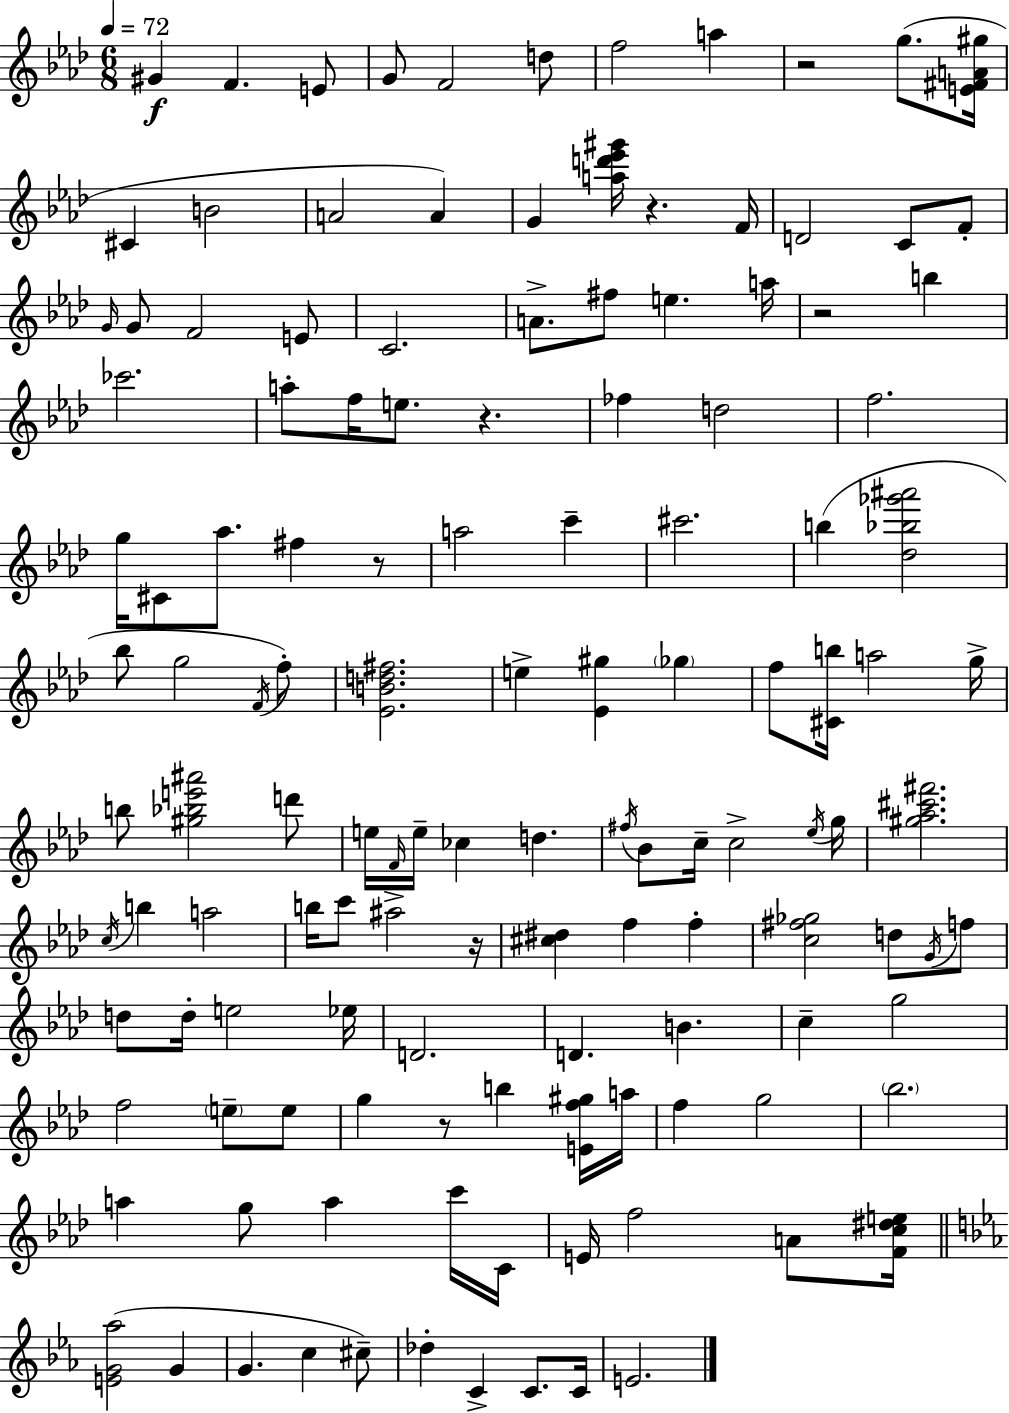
{
  \clef treble
  \numericTimeSignature
  \time 6/8
  \key f \minor
  \tempo 4 = 72
  gis'4\f f'4. e'8 | g'8 f'2 d''8 | f''2 a''4 | r2 g''8.( <e' fis' a' gis''>16 | \break cis'4 b'2 | a'2 a'4) | g'4 <a'' d''' ees''' gis'''>16 r4. f'16 | d'2 c'8 f'8-. | \break \grace { g'16 } g'8 f'2 e'8 | c'2. | a'8.-> fis''8 e''4. a''16 | r2 b''4 | \break ces'''2. | a''8-. f''16 e''8. r4. | fes''4 d''2 | f''2. | \break g''16 cis'8 aes''8. fis''4 r8 | a''2 c'''4-- | cis'''2. | b''4( <des'' bes'' ges''' ais'''>2 | \break bes''8 g''2 \acciaccatura { f'16 } f''8-.) | <ees' b' d'' fis''>2. | e''4-> <ees' gis''>4 \parenthesize ges''4 | f''8 <cis' b''>16 a''2 g''16-> | \break b''8 <gis'' bes'' e''' ais'''>2 d'''8 | e''16 \grace { f'16 } e''16-- ces''4 d''4. | \acciaccatura { fis''16 } bes'8 c''16-- c''2-> \acciaccatura { ees''16 } g''16 | <gis'' aes'' cis''' fis'''>2. | \break \acciaccatura { c''16 } b''4 a''2 | b''16 c'''8 ais''2-> r16 | <cis'' dis''>4 f''4 f''4-. | <c'' fis'' ges''>2 d''8 \acciaccatura { g'16 } f''8 | \break d''8 d''16-. e''2 ees''16 | d'2. | d'4. b'4. | c''4-- g''2 | \break f''2 \parenthesize e''8-- e''8 | g''4 r8 b''4 <e' f'' gis''>16 a''16 | f''4 g''2 | \parenthesize bes''2. | \break a''4 g''8 a''4 c'''16 c'16 | e'16 f''2 a'8 <f' c'' dis'' e''>16 | \bar "||" \break \key ees \major <e' g' aes''>2( g'4 | g'4. c''4 cis''8--) | des''4-. c'4-> c'8. c'16 | e'2. | \break \bar "|."
}